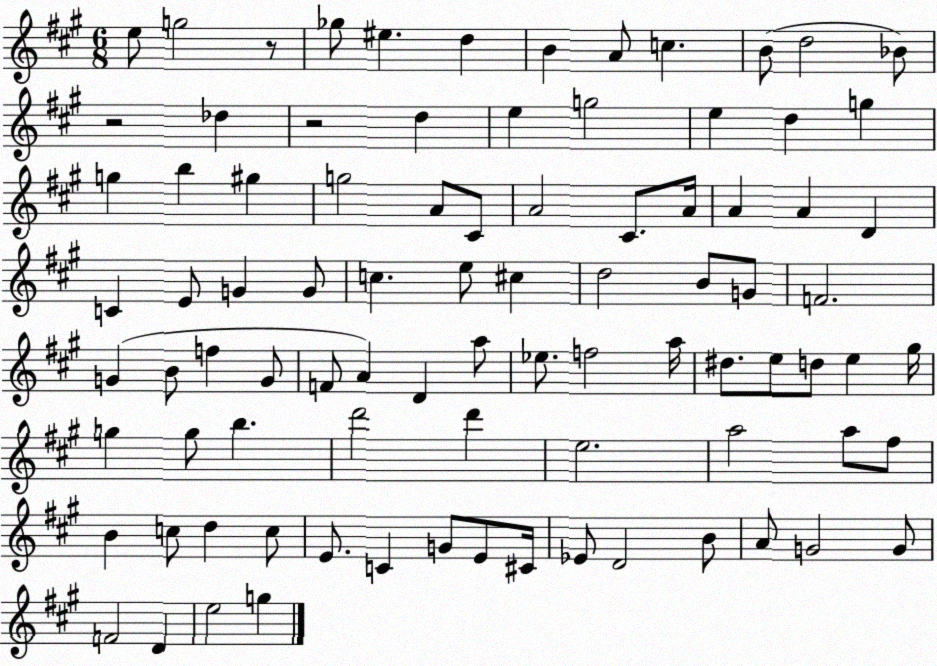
X:1
T:
M:6/8
L:1/8
K:A
e =g4 z | _g ^e3 d2 | B2 A =c3 | (B d4 _B) |
z4 _d2 | z4 d2 | e2 =g4 | e2 d2 =g2 |
=g2 b2 ^g2 | =g4 A C | A4 C3/2 A/2 | A2 A2 D2 |
=C2 E =G2 =G | =c3 e ^c2 | d4 B =G | =F6 |
(=G2 B =f2 =G | =F A2) D2 a | _e3/2 =f4 a/2 | ^d3/2 e =d e2 g/2 |
=g2 =g b3 | d'4 d'2 | e6 | a4 a f |
B2 =c d2 =c | E3/2 =C2 =G E ^C/2 | _E D4 B | A =G4 =G |
=F4 D2 | e4 =g2 |]